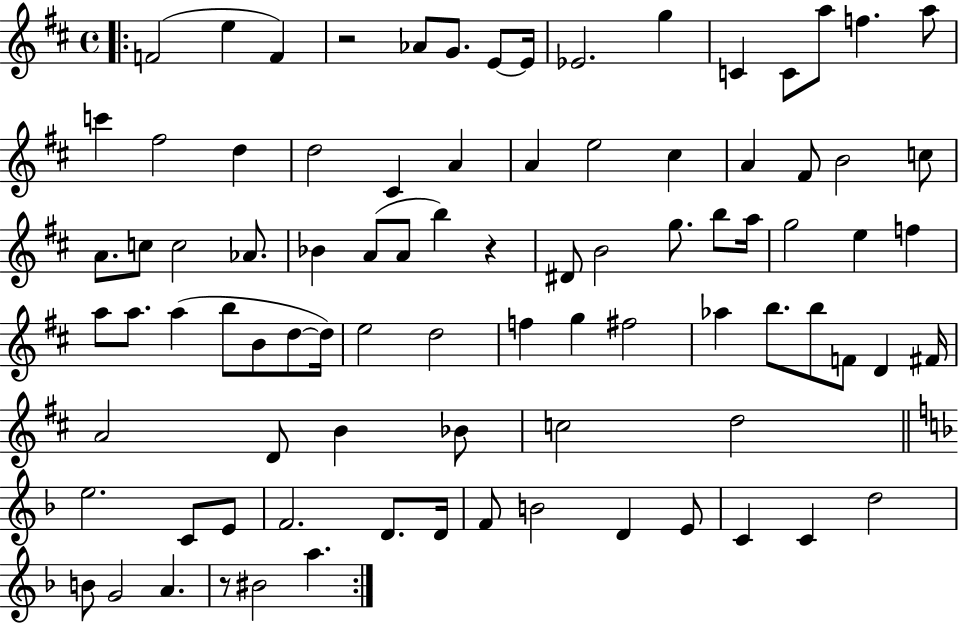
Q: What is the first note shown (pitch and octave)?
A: F4